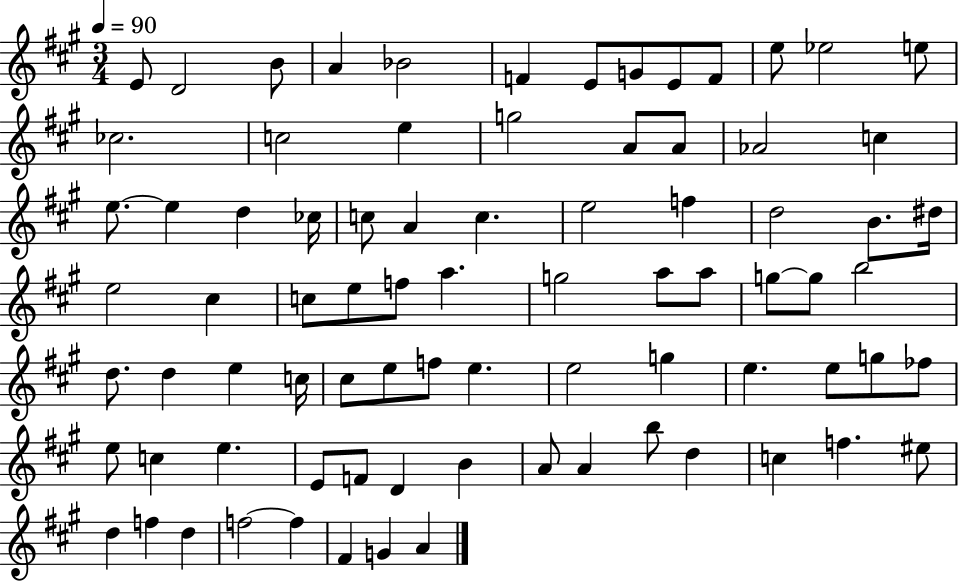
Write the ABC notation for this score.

X:1
T:
M:3/4
L:1/8
Q:1/4=90
K:A
E D4 B | A2 _B4 | =F2 E =G E =F | e _e4 =e |
_c6 | =c4 e2 | =g4 A A | _A4 =c2 |
e3/2- e2 d2 _c/2 | =c A2 =c3 | e4 =f2 | d4 B3/2 ^d/2 |
e4 c2 | =c e =f a3 | =g4 a a | =g- =g b4 |
d3/2 d2 e2 =c/2 | c e =f e3 | e4 =g2 | e3 e =g _f |
e =c2 e3 | E =F D2 B2 | A A2 b d2 | =c2 =f3 ^e |
d2 =f2 d2 | =f4- =f2 | F2 =G2 A2 |]